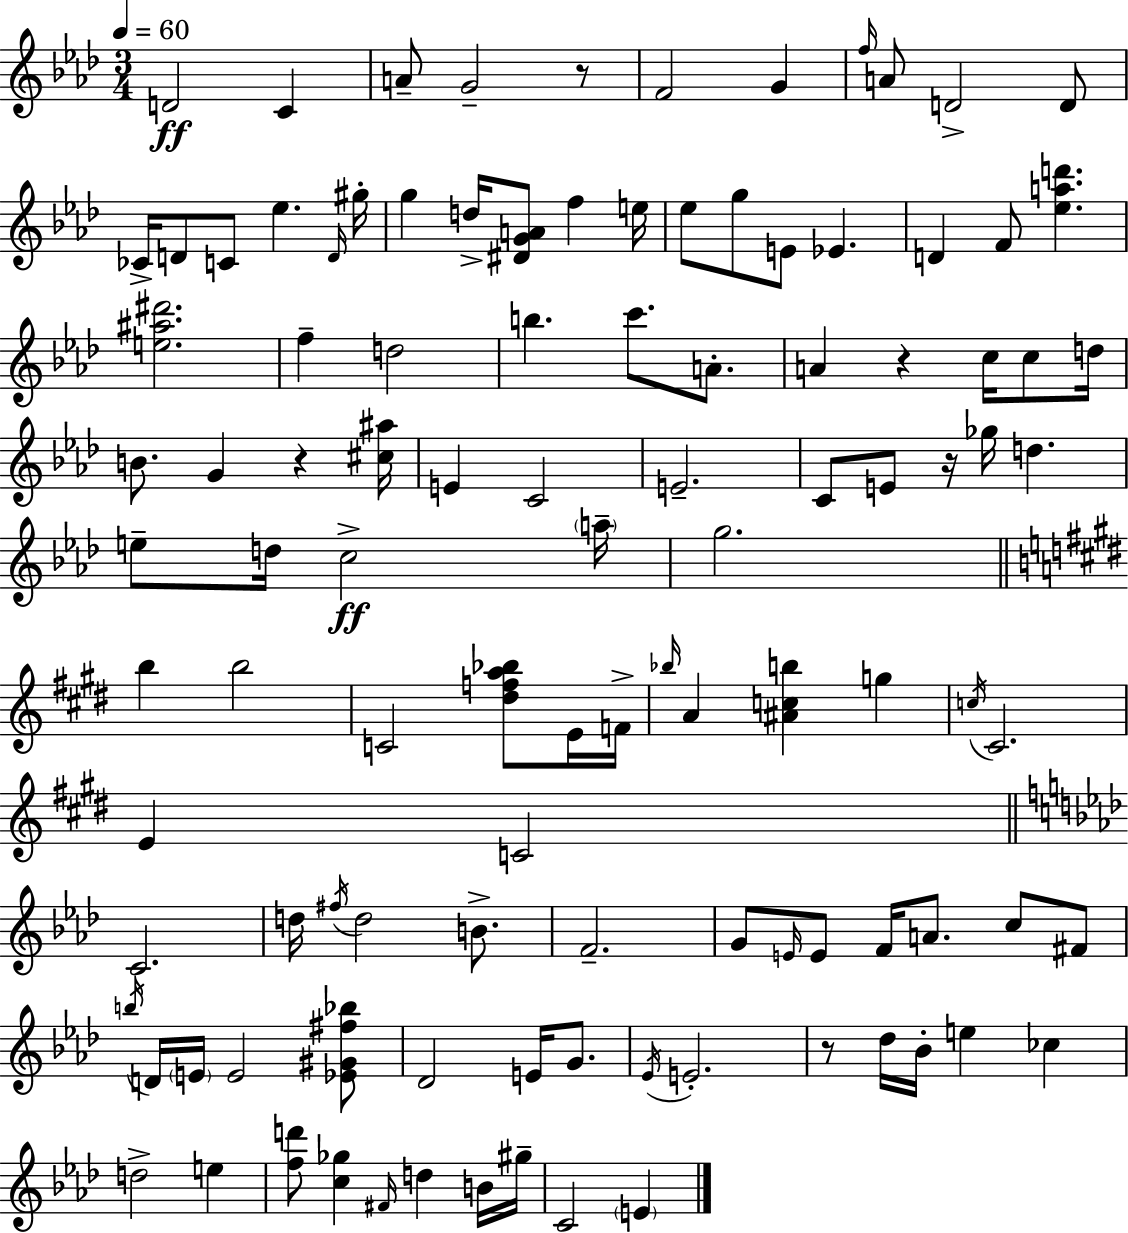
{
  \clef treble
  \numericTimeSignature
  \time 3/4
  \key f \minor
  \tempo 4 = 60
  d'2\ff c'4 | a'8-- g'2-- r8 | f'2 g'4 | \grace { f''16 } a'8 d'2-> d'8 | \break ces'16-> d'8 c'8 ees''4. \grace { d'16 } gis''16-. | g''4 d''16-> <dis' g' a'>8 f''4 e''16 | ees''8 g''8 e'8 ees'4. | d'4 f'8 <ees'' a'' d'''>4. | \break <e'' ais'' dis'''>2. | f''4-- d''2 | b''4. c'''8. a'8.-. | a'4 r4 c''16 c''8 d''16 | \break b'8. g'4 r4 <cis'' ais''>16 | e'4 c'2 | e'2.-- | c'8 e'8 r16 ges''16 d''4. | \break e''8-- d''16 c''2->\ff \parenthesize a''16-- | g''2. | \bar "||" \break \key e \major b''4 b''2 | c'2 <dis'' f'' a'' bes''>8 e'16 f'16-> | \grace { bes''16 } a'4 <ais' c'' b''>4 g''4 | \acciaccatura { c''16 } cis'2. | \break e'4 c'2 | \bar "||" \break \key f \minor c'2. | d''16 \acciaccatura { fis''16 } d''2 b'8.-> | f'2.-- | g'8 \grace { e'16 } e'8 f'16 a'8. c''8 fis'8 | \break \acciaccatura { b''16 } d'16 \parenthesize e'16 e'2 <ees' gis' fis'' bes''>8 | des'2 e'16 g'8. | \acciaccatura { ees'16 } e'2.-. | r8 des''16 bes'16-. e''4 ces''4 | \break d''2-> e''4 | <f'' d'''>8 <c'' ges''>4 \grace { fis'16 } d''4 b'16 gis''16-- | c'2 \parenthesize e'4 | \bar "|."
}